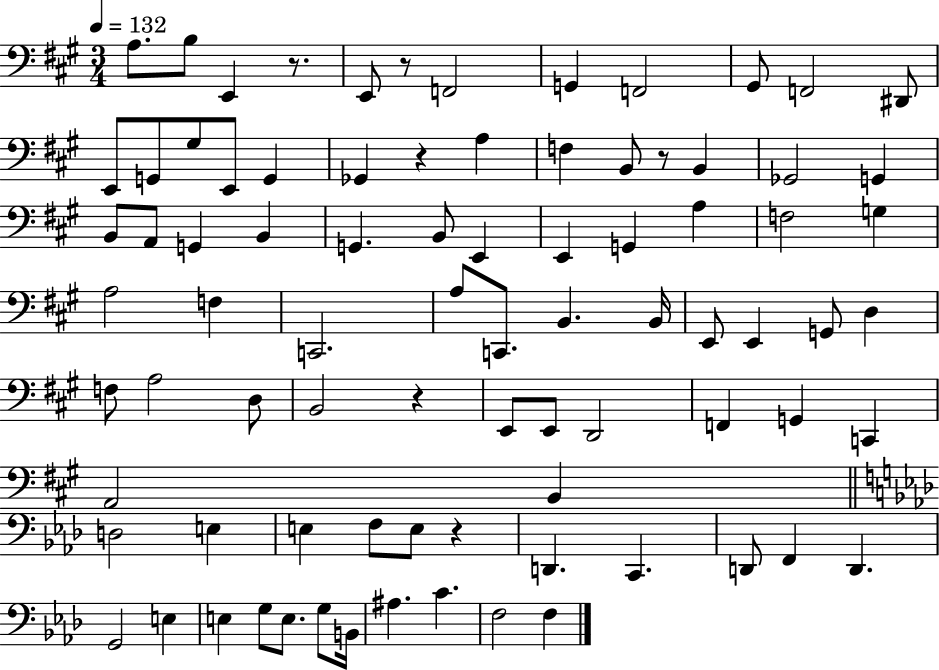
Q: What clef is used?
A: bass